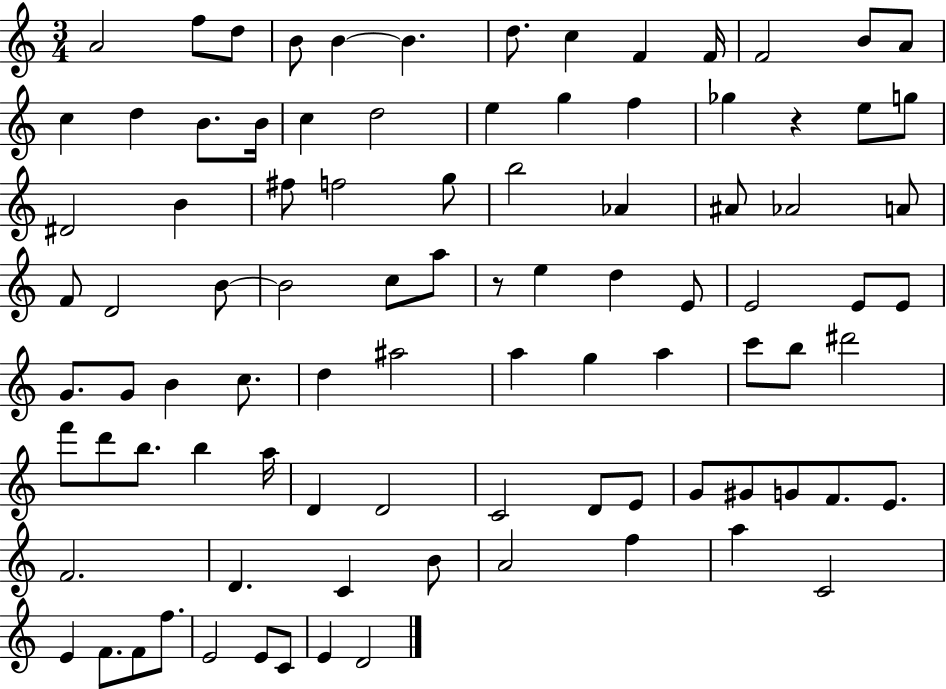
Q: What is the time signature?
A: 3/4